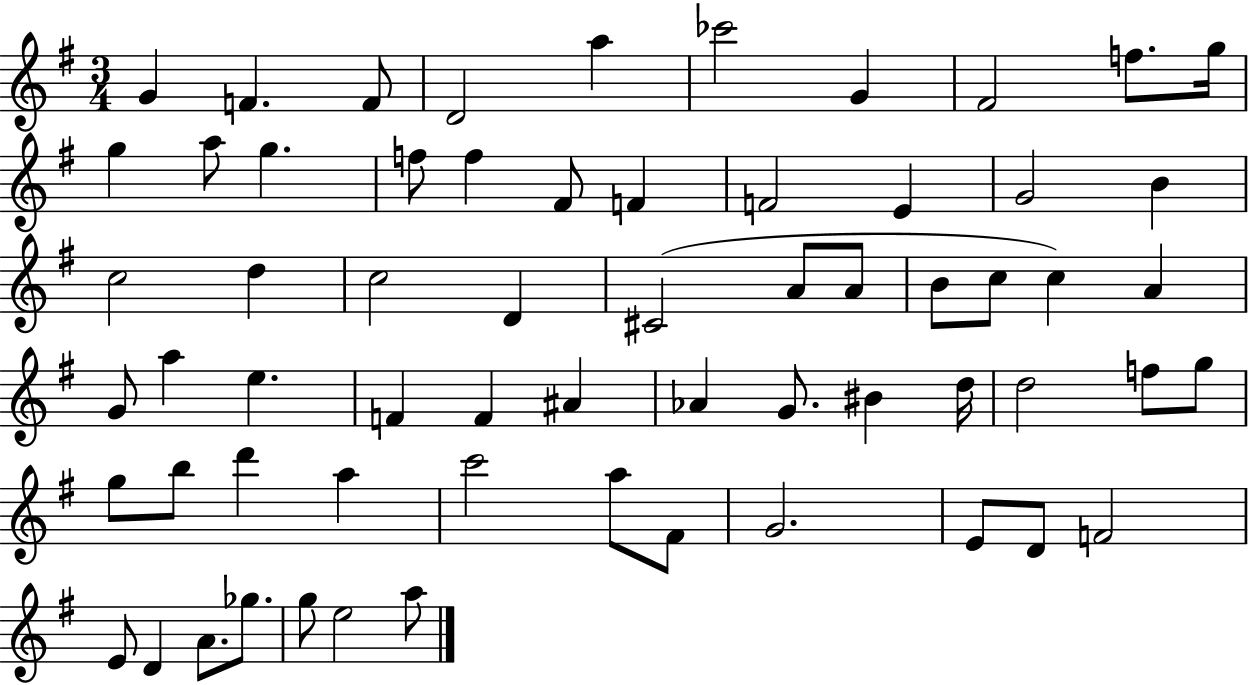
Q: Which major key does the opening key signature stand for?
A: G major